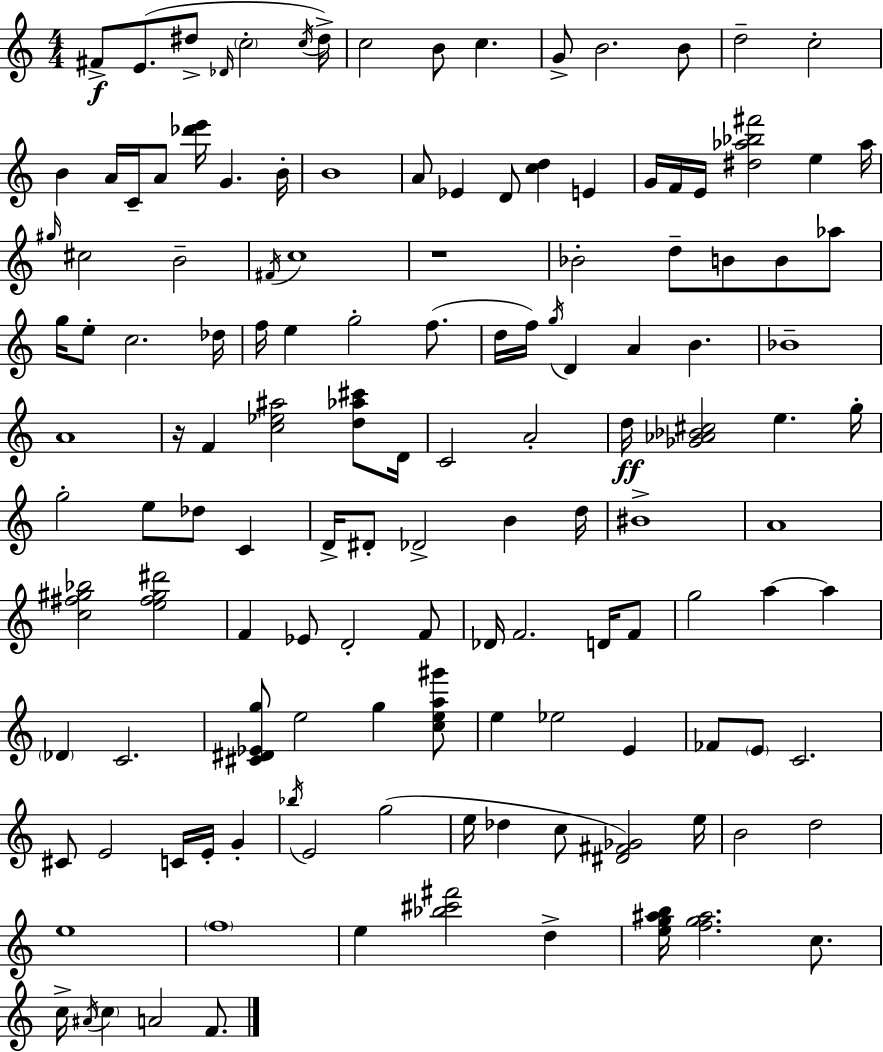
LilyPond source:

{
  \clef treble
  \numericTimeSignature
  \time 4/4
  \key c \major
  fis'8->\f e'8.( dis''8-> \grace { des'16 } \parenthesize c''2-. \acciaccatura { c''16 } dis''16->) | c''2 b'8 c''4. | g'8-> b'2. b'8 | d''2-- c''2-. | \break b'4 a'16 c'16-- a'8 <des''' e'''>16 g'4. b'16-. | b'1 | a'8 ees'4 d'8 <c'' d''>4 e'4 | g'16 f'16 e'16 <dis'' aes'' bes'' fis'''>2 e''4 aes''16 | \break \grace { gis''16 } cis''2 b'2-- | \acciaccatura { fis'16 } c''1 | r1 | bes'2-. d''8-- b'8 b'8 aes''8 | \break g''16 e''8-. c''2. des''16 | f''16 e''4 g''2-. f''8.( | d''16 f''16) \acciaccatura { g''16 } d'4 a'4 b'4. | bes'1-- | \break a'1 | r16 f'4 <c'' ees'' ais''>2 <d'' aes'' cis'''>8 d'16 | c'2 a'2-. | d''16\ff <ges' aes' bes' cis''>2 e''4. g''16-. | \break g''2-. e''8 des''8 c'4 | d'16-> dis'8-. des'2-> b'4 d''16 | bis'1-> | a'1 | \break <c'' fis'' gis'' bes''>2 <e'' fis'' gis'' dis'''>2 | f'4 ees'8 d'2-. f'8 | des'16 f'2. d'16 f'8 | g''2 a''4~ a''4 | \break \parenthesize des'4 c'2. | <cis' dis' ees' g''>8 e''2 g''4 <c'' e'' a'' gis'''>8 | e''4 ees''2 e'4 | fes'8 \parenthesize e'8 c'2. | \break cis'8 e'2 c'16 e'16-. g'4-. | \acciaccatura { bes''16 } e'2 g''2( | e''16 des''4 c''8 <dis' fis' ges'>2) e''16 | b'2 d''2 | \break e''1 | \parenthesize f''1 | e''4 <bes'' cis''' fis'''>2 d''4-> | <e'' g'' ais'' b''>16 <f'' g'' ais''>2. c''8. | \break c''16-> \acciaccatura { ais'16 } \parenthesize c''4 a'2 f'8. | \bar "|."
}